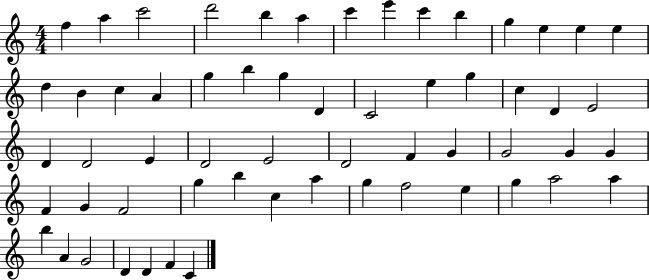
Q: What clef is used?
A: treble